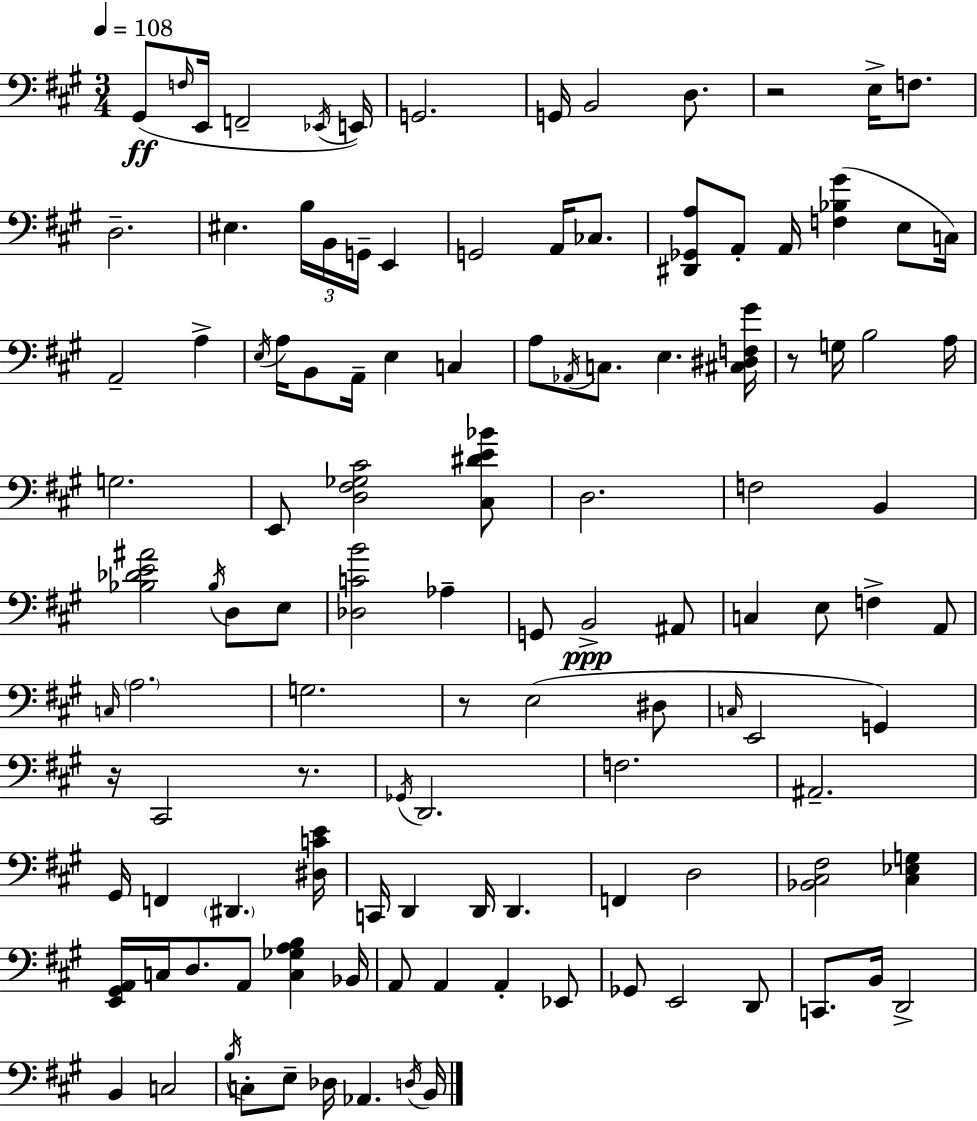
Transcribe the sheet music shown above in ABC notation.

X:1
T:
M:3/4
L:1/8
Q:1/4=108
K:A clef=bass
(!ff!G,, {=F,/2} E,,/2 !tenuto!=F,,4 {/_E,,/2} =E,,/2) | =G,,6 | =G,,/2 B,,4 D,3/2 | z4 !accent!E,/2 =F,3/2 |
!tenuto!D,6 | ^E,3 (3B,/2 B,,/2 !tenuto!=G,,/2 =E,,2 | =G,,4 A,,/2 _C,3/2 | [^D,,_G,,A,] .A,, A,,/2 ([=F,_B,^G]2 E, =C,/2) |
!tenuto!A,,4 !accent!A,2 | {/E,/2} A,/2 B,, !tenuto!A,,/2 E,2 =C,2 | A, {/_A,,/2} =C,3/2 E,3 [^C,^D,=F,G]/2 | z =G,/2 B,4 A,/2 |
=G,6 | E,, [D,F,_G,C]4 [C,^DE_B] | D,6 | =F,4 B,,2 |
[_B,_DE^A]4 {/_B,/2} =D, E, | [_D,=CB]4 !tenuto!_A,2 | =G,, !ppp!!accent!B,,4 ^A,, | =C,2 E, !accent!=F,2 A,, |
{=C,/2} A,6 | =G,6 | z (E,4 ^D, | {=C,/2} E,,4 =G,,2) |
z/2 C,,4 z3/2 | {/_G,,/2} D,,6 | =F,6 | !tenuto!^A,,6 |
G,,/2 =F,,2 ^D,,3 [^D,=CE]/2 | =C,,/2 D,,2 D,,/2 D,,3 | =F,,2 D,4 | [_B,,C,F,]4 [C,_E,=G,]2 |
[E,,G,,A,,]/2 =C,/2 D,3/2 A,, [=C,_G,A,B,]2 _B,,/2 | A,, A,,2 .A,,2 _E,, | _G,, E,,4 D,, | =C,,3/2 B,,/2 !accent!D,,4 |
B,,2 =C,4 | {/B,/2} .=C, !tenuto!E, _D,/2 _A,,3 {/=D,/2} B,,/2 |]